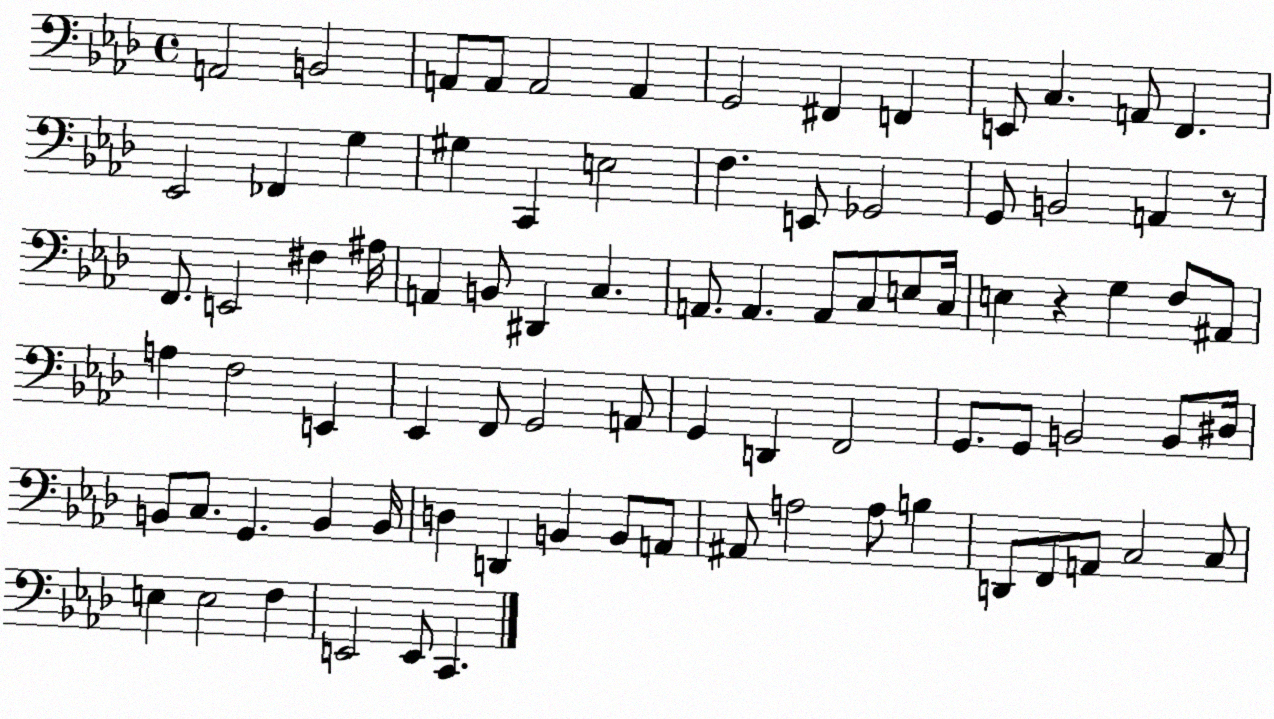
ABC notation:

X:1
T:
M:C
L:1/8
K:Ab clef=bass
=A,,4 =B,,4 | =A,, =A,, =A,,4 =A,,2 | G,,4 ^F,,2 =F,,2 | =E,, C,3 =A,, F,,3 |
E,,4 _F,,2 G,2 | ^G,2 C,,2 =E,4 | F,3 =E,, _G,,4 | G,, =B,,4 =A,,2 z |
F,,3/2 =E,,4 ^F,2 ^A,/2 | =A,,2 =B,, ^D,,2 C,3 | =A,,3/2 =A,,3 =A,, C, =E, C,/2 | =E,2 z2 G,2 F, ^A,, |
=A,2 F,4 =E,,2 | E,,2 F,, G,,4 =A,, | G,,2 =D,,2 F,,4 | G,,3/2 G,, =B,,4 =B,, ^D,/2 |
=B,, C,3/2 G,,3 =B,,2 =B,,/2 | =D,2 =D,,2 =B,,2 =B,, =A,, | ^A,, =A,4 =A, =B,2 | =D,, F,, =A,, C,4 C, |
=E,2 =E,4 F,2 | =E,,4 =E,, C,,3 |]